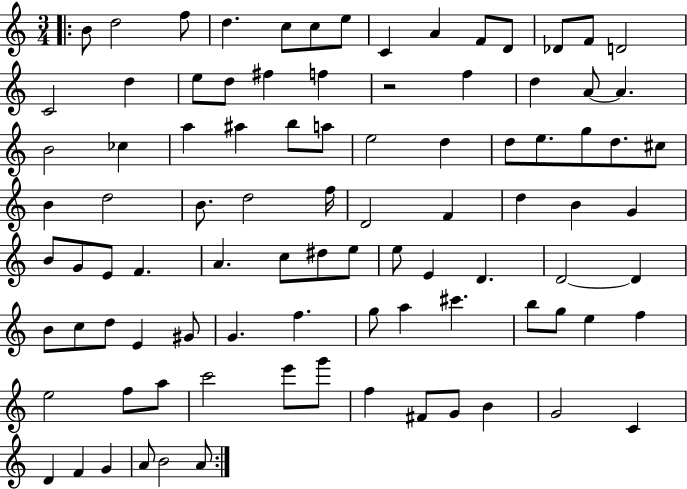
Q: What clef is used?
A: treble